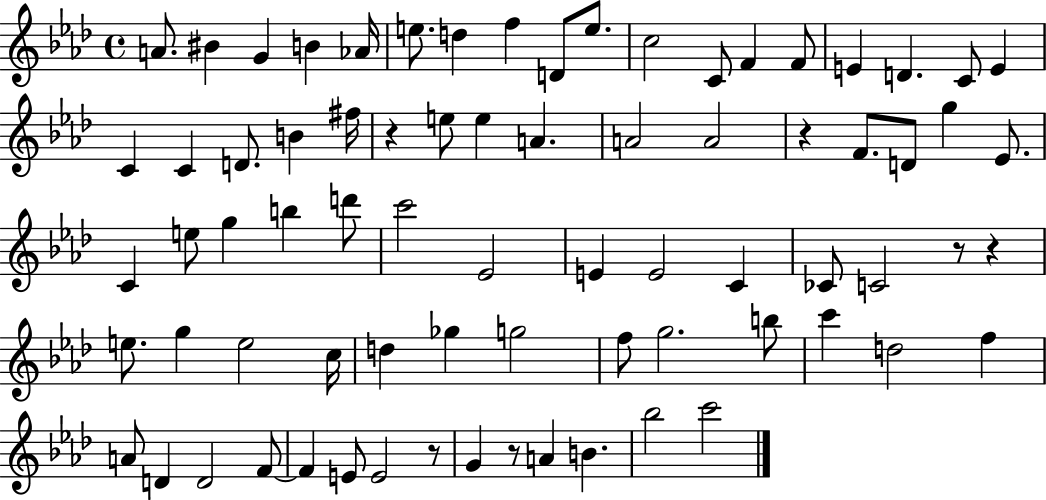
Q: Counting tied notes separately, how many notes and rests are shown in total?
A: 75